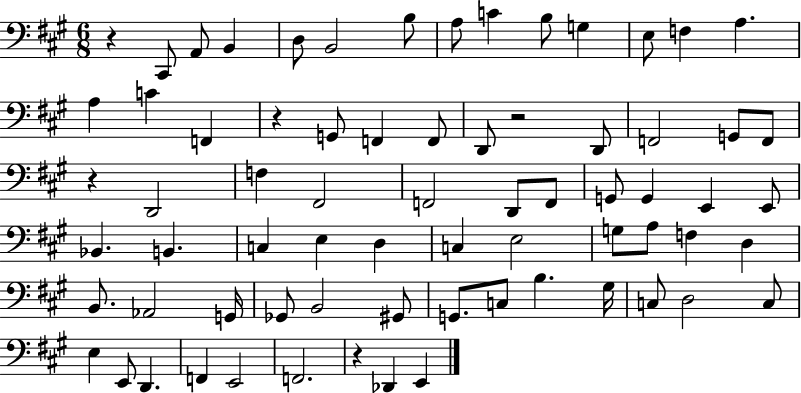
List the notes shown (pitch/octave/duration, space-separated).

R/q C#2/e A2/e B2/q D3/e B2/h B3/e A3/e C4/q B3/e G3/q E3/e F3/q A3/q. A3/q C4/q F2/q R/q G2/e F2/q F2/e D2/e R/h D2/e F2/h G2/e F2/e R/q D2/h F3/q F#2/h F2/h D2/e F2/e G2/e G2/q E2/q E2/e Bb2/q. B2/q. C3/q E3/q D3/q C3/q E3/h G3/e A3/e F3/q D3/q B2/e. Ab2/h G2/s Gb2/e B2/h G#2/e G2/e. C3/e B3/q. G#3/s C3/e D3/h C3/e E3/q E2/e D2/q. F2/q E2/h F2/h. R/q Db2/q E2/q